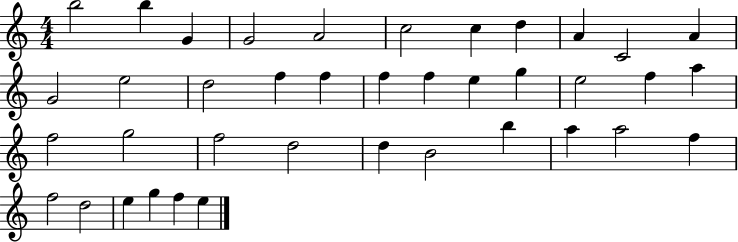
B5/h B5/q G4/q G4/h A4/h C5/h C5/q D5/q A4/q C4/h A4/q G4/h E5/h D5/h F5/q F5/q F5/q F5/q E5/q G5/q E5/h F5/q A5/q F5/h G5/h F5/h D5/h D5/q B4/h B5/q A5/q A5/h F5/q F5/h D5/h E5/q G5/q F5/q E5/q